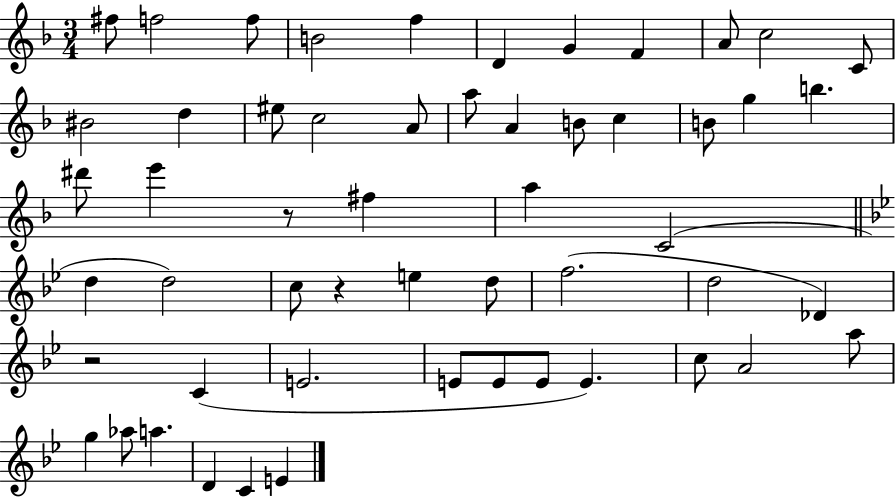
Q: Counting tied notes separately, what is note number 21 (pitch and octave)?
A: B4